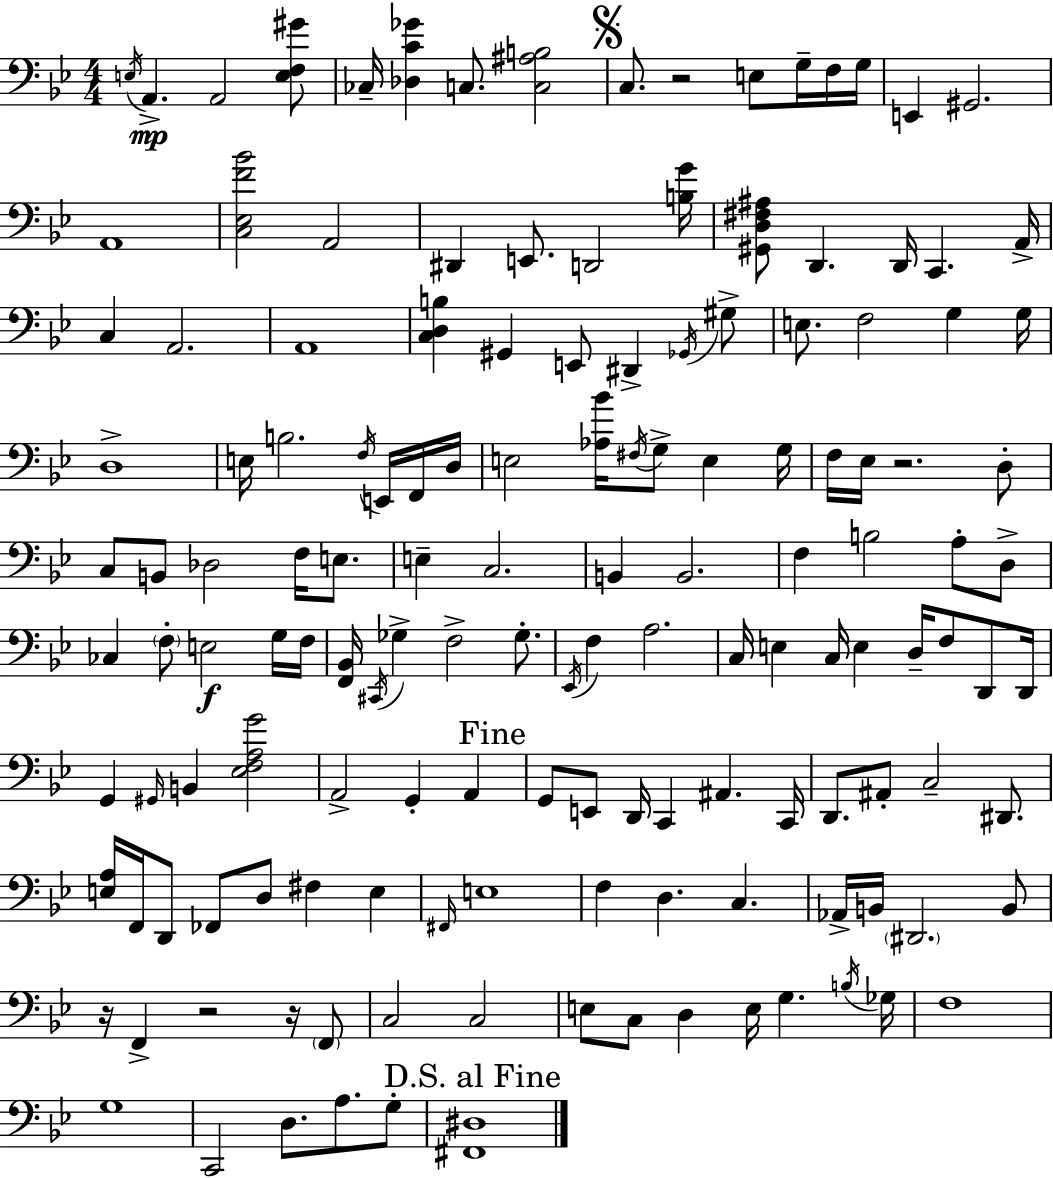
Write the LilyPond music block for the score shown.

{
  \clef bass
  \numericTimeSignature
  \time 4/4
  \key bes \major
  \acciaccatura { e16 }\mp a,4.-> a,2 <e f gis'>8 | ces16-- <des c' ges'>4 c8. <c ais b>2 | \mark \markup { \musicglyph "scripts.segno" } c8. r2 e8 g16-- f16 g16 | e,4 gis,2. | \break a,1 | <c ees f' bes'>2 a,2 | dis,4 e,8. d,2 <b g'>16 | <gis, d fis ais>8 d,4. d,16 c,4. a,16-> | \break c4 a,2. | a,1 | <c d b>4 gis,4 e,8 dis,4-> \acciaccatura { ges,16 } gis8-> | e8. f2 g4 g16 | \break d1-> | e16 b2. \acciaccatura { f16 } e,16 f,16 d16 | e2 <aes bes'>16 \acciaccatura { fis16 } g8-> e4 g16 | f16 ees16 r2. d8-. | \break c8 b,8 des2 f16 e8. | e4-- c2. | b,4 b,2. | f4 b2 a8-. d8-> | \break ces4 \parenthesize f8-. e2\f g16 f16 | <f, bes,>16 \acciaccatura { cis,16 } ges4-> f2-> ges8.-. | \acciaccatura { ees,16 } f4 a2. | c16 e4 c16 e4 d16-- f8 d,8 d,16 | \break g,4 \grace { gis,16 } b,4 <ees f a g'>2 | a,2-> g,4-. a,4 | \once \override Score.RehearsalMark.break-visibility = #begin-of-line-invisible \once \override Score.RehearsalMark.self-alignment-X = #RIGHT \mark "Fine" g,8 e,8 d,16 c,4 ais,4. c,16 | d,8. ais,8-. c2-- dis,8. | \break <e a>16 f,16 d,8 fes,8 d8 fis4 e4 | \grace { fis,16 } e1 | f4 d4. c4. | aes,16-> b,16 \parenthesize dis,2. b,8 | \break r16 f,4-> r2 r16 \parenthesize f,8 | c2 c2 | e8 c8 d4 e16 g4. \acciaccatura { b16 } ges16 | f1 | \break g1 | c,2 d8. a8. g8-. | <fis, dis>1 | \once \override Score.RehearsalMark.break-visibility = #begin-of-line-invisible \once \override Score.RehearsalMark.self-alignment-X = #RIGHT \mark "D.S. al Fine" \bar "|."
}